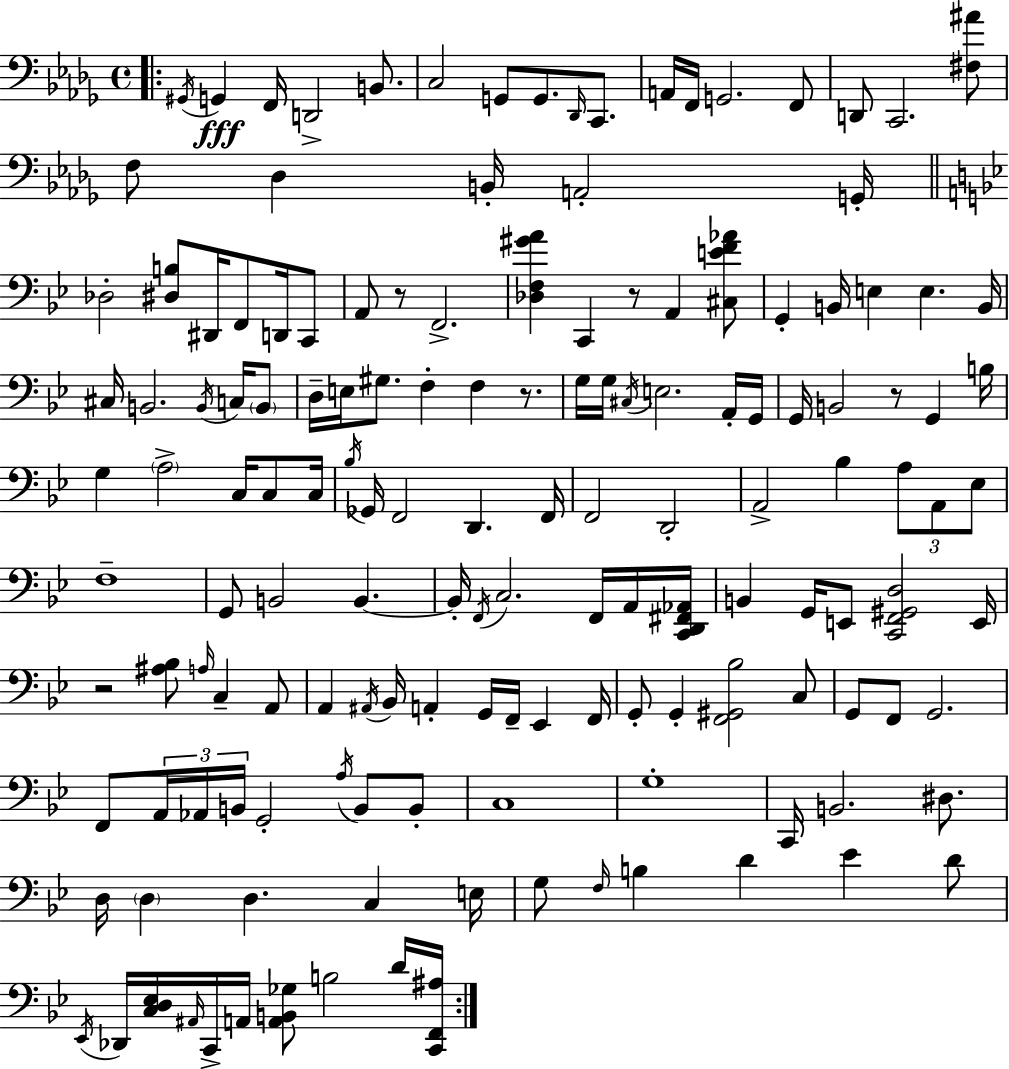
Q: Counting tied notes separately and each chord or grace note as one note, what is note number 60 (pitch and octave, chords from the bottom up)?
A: G3